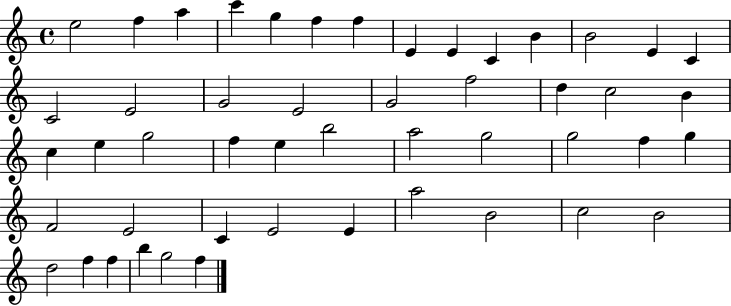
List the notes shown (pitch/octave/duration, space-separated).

E5/h F5/q A5/q C6/q G5/q F5/q F5/q E4/q E4/q C4/q B4/q B4/h E4/q C4/q C4/h E4/h G4/h E4/h G4/h F5/h D5/q C5/h B4/q C5/q E5/q G5/h F5/q E5/q B5/h A5/h G5/h G5/h F5/q G5/q F4/h E4/h C4/q E4/h E4/q A5/h B4/h C5/h B4/h D5/h F5/q F5/q B5/q G5/h F5/q